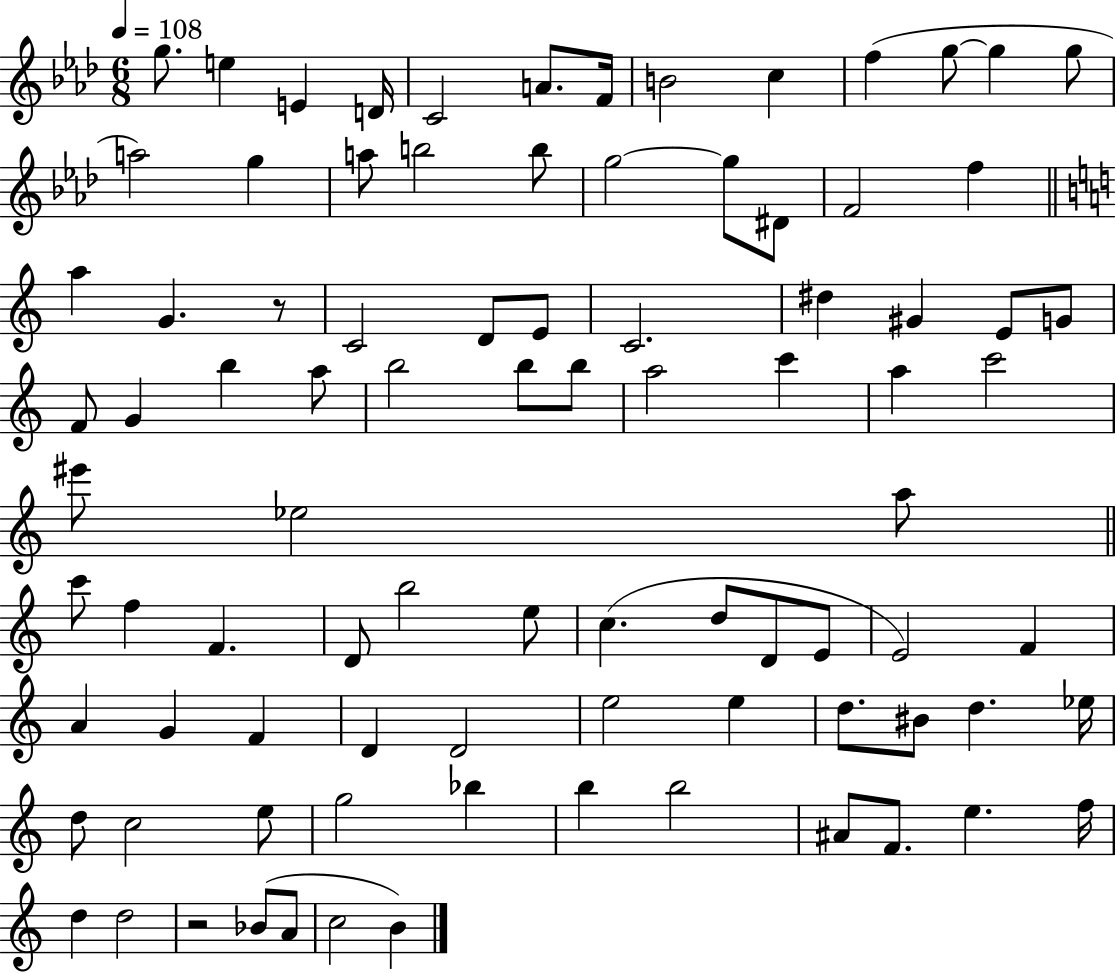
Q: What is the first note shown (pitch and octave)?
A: G5